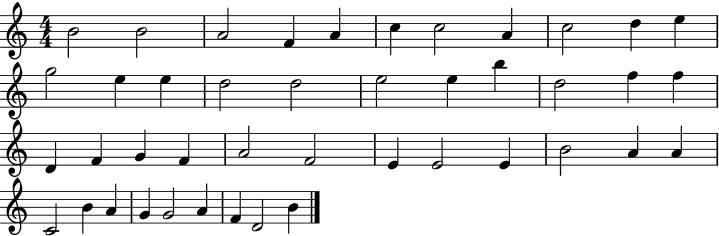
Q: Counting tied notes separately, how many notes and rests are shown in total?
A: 43